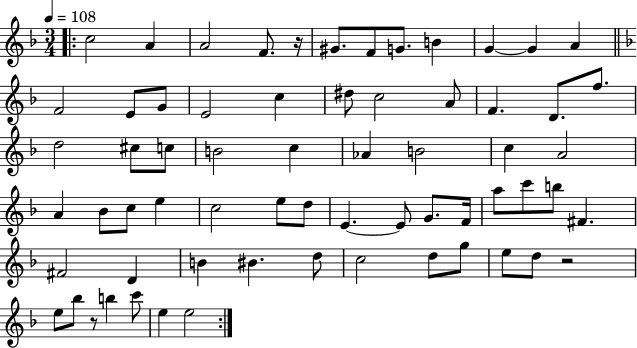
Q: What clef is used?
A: treble